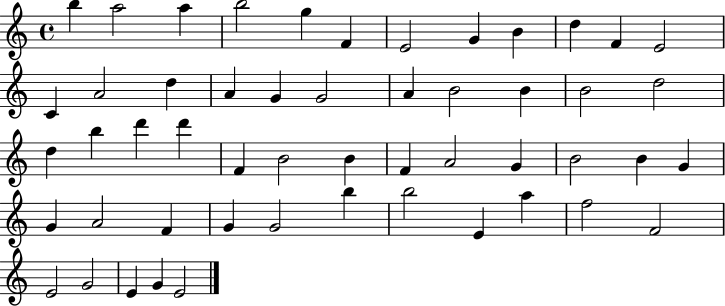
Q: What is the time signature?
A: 4/4